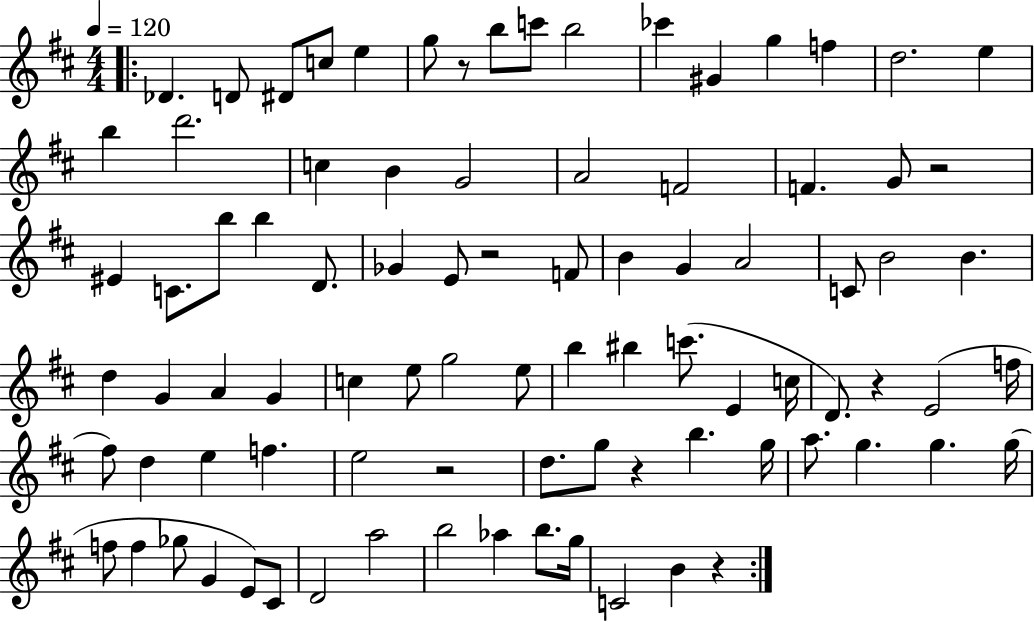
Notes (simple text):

Db4/q. D4/e D#4/e C5/e E5/q G5/e R/e B5/e C6/e B5/h Cb6/q G#4/q G5/q F5/q D5/h. E5/q B5/q D6/h. C5/q B4/q G4/h A4/h F4/h F4/q. G4/e R/h E#4/q C4/e. B5/e B5/q D4/e. Gb4/q E4/e R/h F4/e B4/q G4/q A4/h C4/e B4/h B4/q. D5/q G4/q A4/q G4/q C5/q E5/e G5/h E5/e B5/q B#5/q C6/e. E4/q C5/s D4/e. R/q E4/h F5/s F#5/e D5/q E5/q F5/q. E5/h R/h D5/e. G5/e R/q B5/q. G5/s A5/e. G5/q. G5/q. G5/s F5/e F5/q Gb5/e G4/q E4/e C#4/e D4/h A5/h B5/h Ab5/q B5/e. G5/s C4/h B4/q R/q